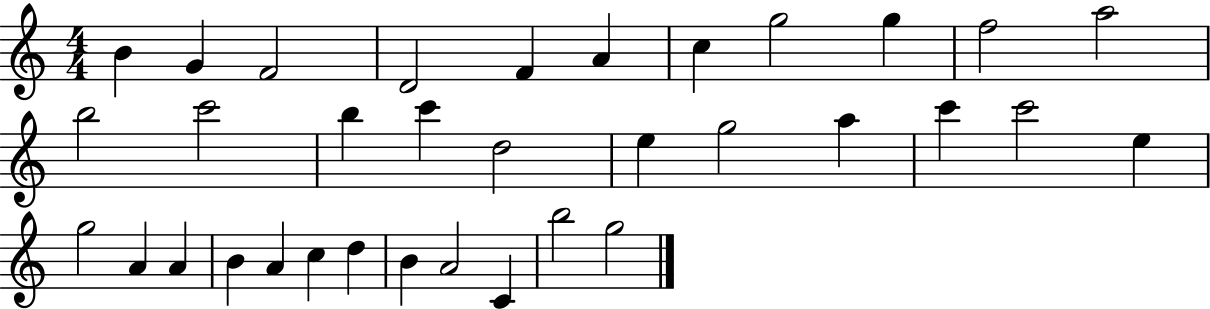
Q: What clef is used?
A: treble